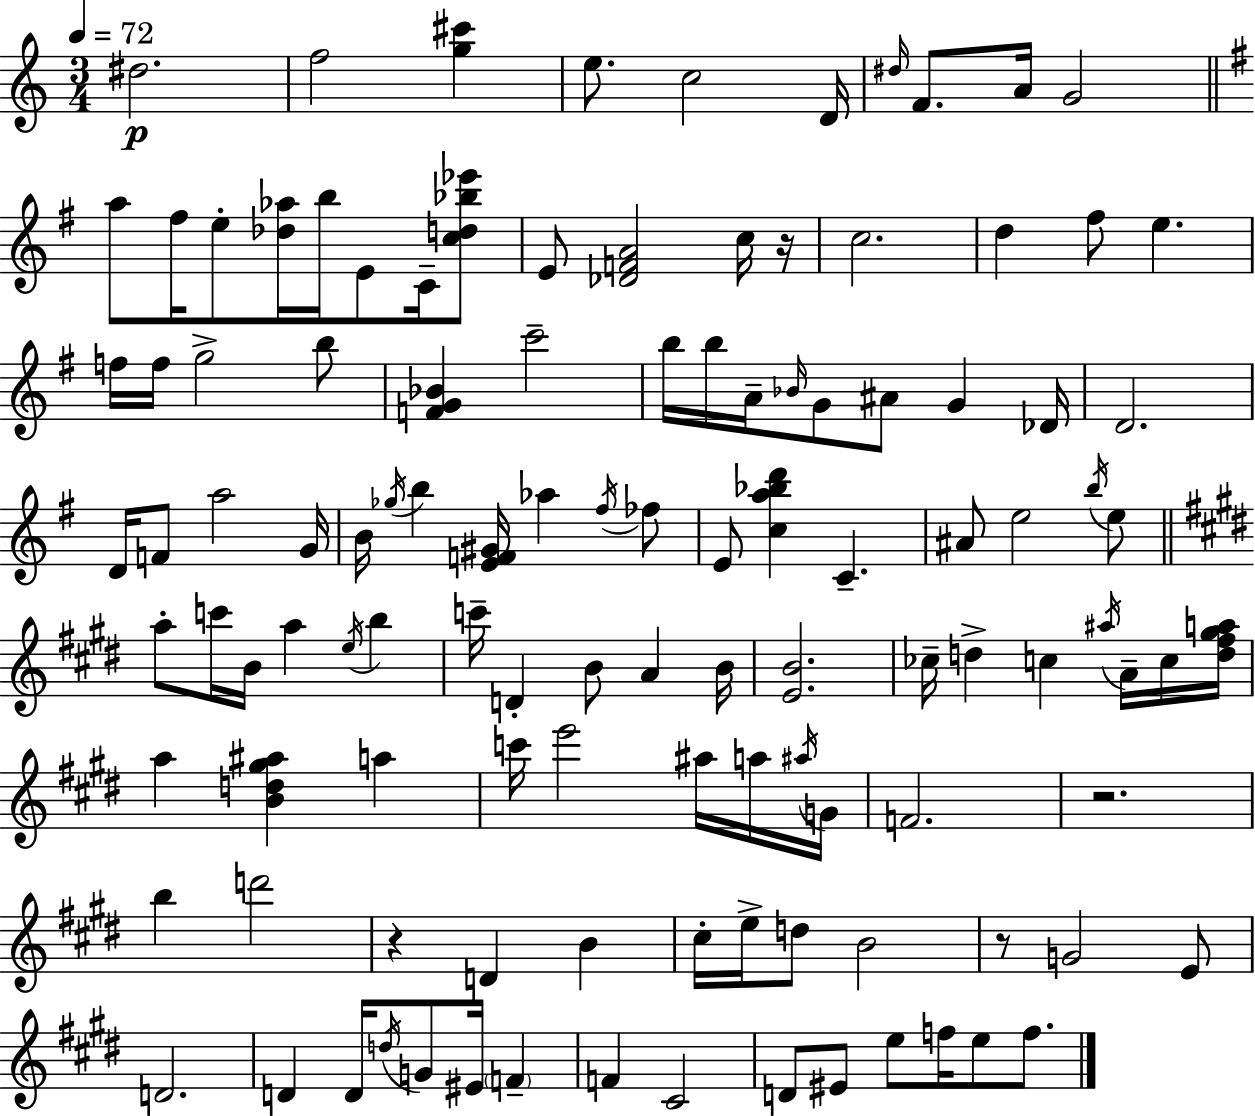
{
  \clef treble
  \numericTimeSignature
  \time 3/4
  \key c \major
  \tempo 4 = 72
  dis''2.\p | f''2 <g'' cis'''>4 | e''8. c''2 d'16 | \grace { dis''16 } f'8. a'16 g'2 | \break \bar "||" \break \key g \major a''8 fis''16 e''8-. <des'' aes''>16 b''16 e'8 c'16-- <c'' d'' bes'' ees'''>8 | e'8 <des' f' a'>2 c''16 r16 | c''2. | d''4 fis''8 e''4. | \break f''16 f''16 g''2-> b''8 | <f' g' bes'>4 c'''2-- | b''16 b''16 a'16-- \grace { bes'16 } g'8 ais'8 g'4 des'16 | d'2. | \break d'16 f'8 a''2 g'16 | b'16 \acciaccatura { ges''16 } b''4 <e' f' gis'>16 aes''4 \acciaccatura { fis''16 } fes''8 | e'8 <c'' a'' bes'' d'''>4 c'4.-- | ais'8 e''2 \acciaccatura { b''16 } e''8 | \break \bar "||" \break \key e \major a''8-. c'''16 b'16 a''4 \acciaccatura { e''16 } b''4 | c'''16-- d'4-. b'8 a'4 b'16 | <e' b'>2. | ces''16-- d''4-> c''4 \acciaccatura { ais''16 } a'16-- c''16 <d'' fis'' gis'' a''>16 | \break a''4 <b' d'' gis'' ais''>4 a''4 | c'''16 e'''2 ais''16 a''16 \acciaccatura { ais''16 } g'16 | f'2. | r2. | \break b''4 d'''2 | r4 d'4 b'4 | cis''16-. e''16-> d''8 b'2 | r8 g'2 e'8 | \break d'2. | d'4 d'16 \acciaccatura { d''16 } g'8 eis'16 \parenthesize f'4-- | f'4 cis'2 | d'8 eis'8 e''8 f''16 e''8 f''8. | \break \bar "|."
}